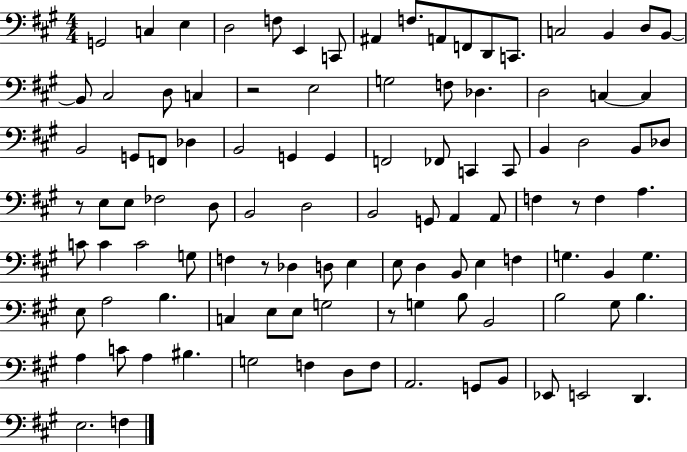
{
  \clef bass
  \numericTimeSignature
  \time 4/4
  \key a \major
  g,2 c4 e4 | d2 f8 e,4 c,8 | ais,4 f8. a,8 f,8 d,8 c,8. | c2 b,4 d8 b,8~ | \break b,8 cis2 d8 c4 | r2 e2 | g2 f8 des4. | d2 c4~ c4 | \break b,2 g,8 f,8 des4 | b,2 g,4 g,4 | f,2 fes,8 c,4 c,8 | b,4 d2 b,8 des8 | \break r8 e8 e8 fes2 d8 | b,2 d2 | b,2 g,8 a,4 a,8 | f4 r8 f4 a4. | \break c'8 c'4 c'2 g8 | f4 r8 des4 d8 e4 | e8 d4 b,8 e4 f4 | g4. b,4 g4. | \break e8 a2 b4. | c4 e8 e8 g2 | r8 g4 b8 b,2 | b2 gis8 b4. | \break a4 c'8 a4 bis4. | g2 f4 d8 f8 | a,2. g,8 b,8 | ees,8 e,2 d,4. | \break e2. f4 | \bar "|."
}